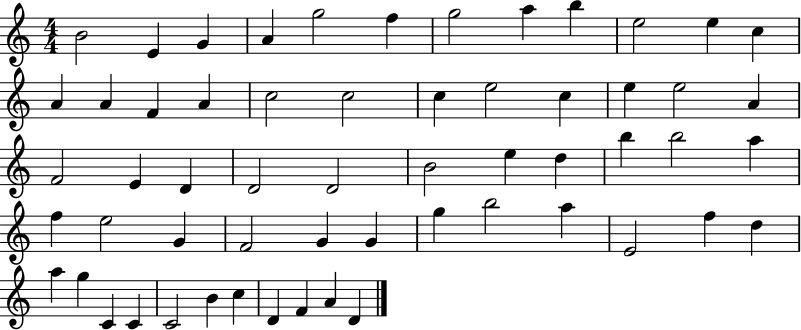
B4/h E4/q G4/q A4/q G5/h F5/q G5/h A5/q B5/q E5/h E5/q C5/q A4/q A4/q F4/q A4/q C5/h C5/h C5/q E5/h C5/q E5/q E5/h A4/q F4/h E4/q D4/q D4/h D4/h B4/h E5/q D5/q B5/q B5/h A5/q F5/q E5/h G4/q F4/h G4/q G4/q G5/q B5/h A5/q E4/h F5/q D5/q A5/q G5/q C4/q C4/q C4/h B4/q C5/q D4/q F4/q A4/q D4/q